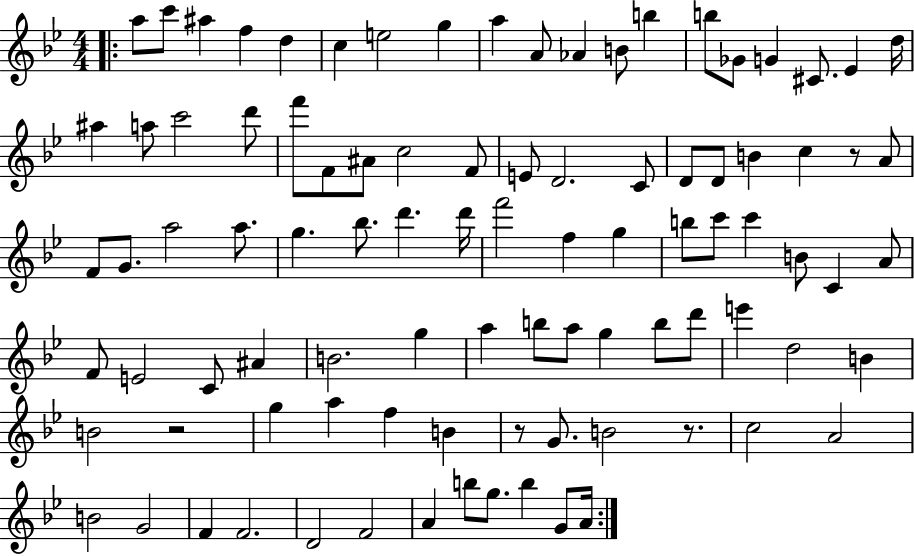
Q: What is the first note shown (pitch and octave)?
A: A5